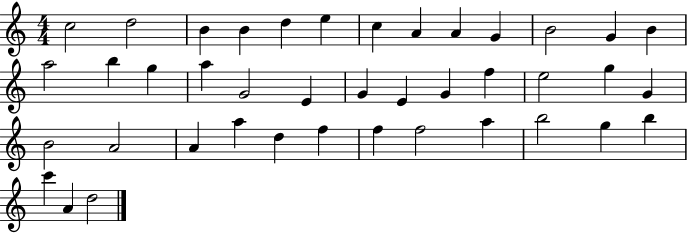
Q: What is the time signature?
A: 4/4